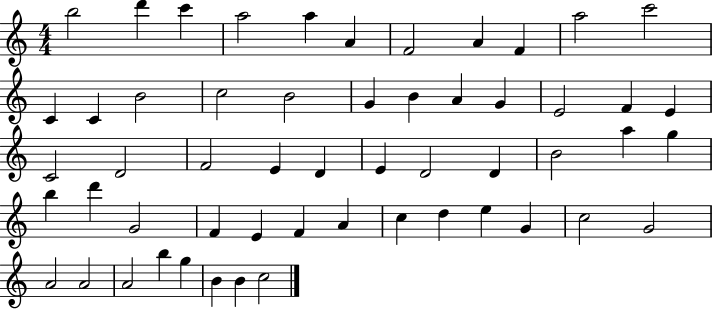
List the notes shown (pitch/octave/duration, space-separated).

B5/h D6/q C6/q A5/h A5/q A4/q F4/h A4/q F4/q A5/h C6/h C4/q C4/q B4/h C5/h B4/h G4/q B4/q A4/q G4/q E4/h F4/q E4/q C4/h D4/h F4/h E4/q D4/q E4/q D4/h D4/q B4/h A5/q G5/q B5/q D6/q G4/h F4/q E4/q F4/q A4/q C5/q D5/q E5/q G4/q C5/h G4/h A4/h A4/h A4/h B5/q G5/q B4/q B4/q C5/h